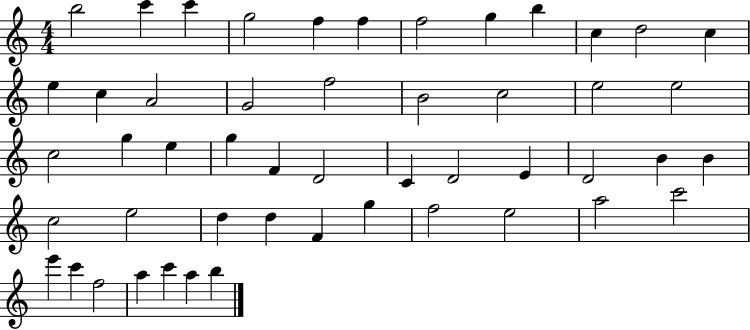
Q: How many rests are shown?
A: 0